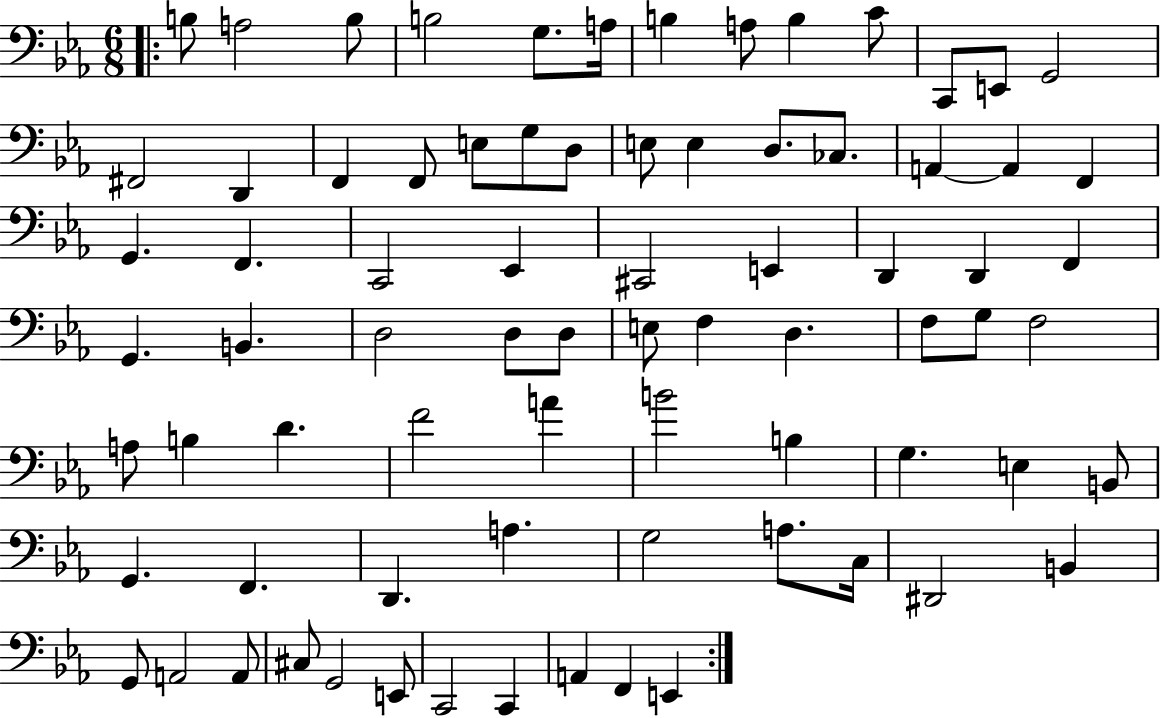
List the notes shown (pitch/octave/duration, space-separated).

B3/e A3/h B3/e B3/h G3/e. A3/s B3/q A3/e B3/q C4/e C2/e E2/e G2/h F#2/h D2/q F2/q F2/e E3/e G3/e D3/e E3/e E3/q D3/e. Cb3/e. A2/q A2/q F2/q G2/q. F2/q. C2/h Eb2/q C#2/h E2/q D2/q D2/q F2/q G2/q. B2/q. D3/h D3/e D3/e E3/e F3/q D3/q. F3/e G3/e F3/h A3/e B3/q D4/q. F4/h A4/q B4/h B3/q G3/q. E3/q B2/e G2/q. F2/q. D2/q. A3/q. G3/h A3/e. C3/s D#2/h B2/q G2/e A2/h A2/e C#3/e G2/h E2/e C2/h C2/q A2/q F2/q E2/q